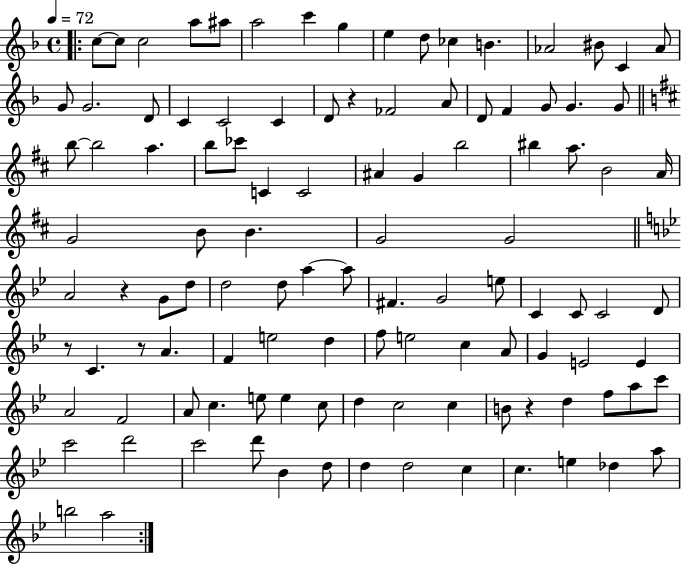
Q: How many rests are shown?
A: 5